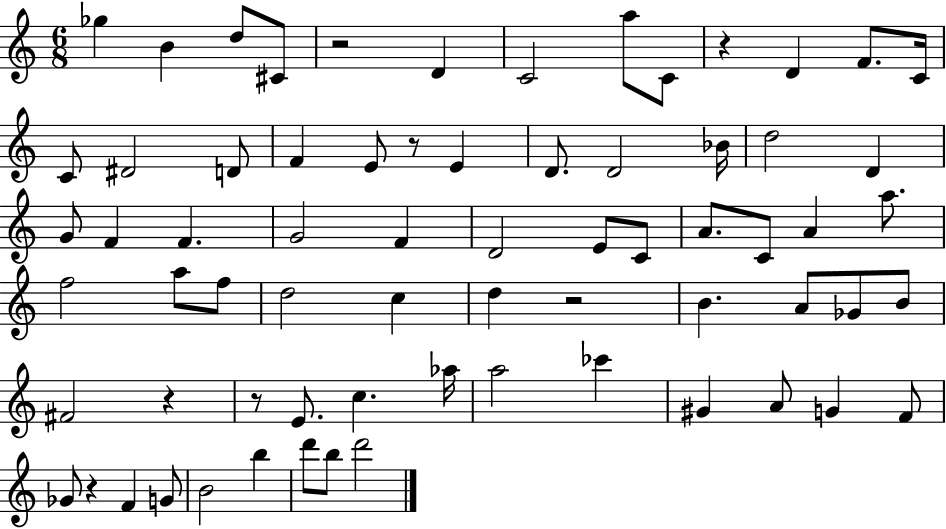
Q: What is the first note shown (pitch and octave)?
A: Gb5